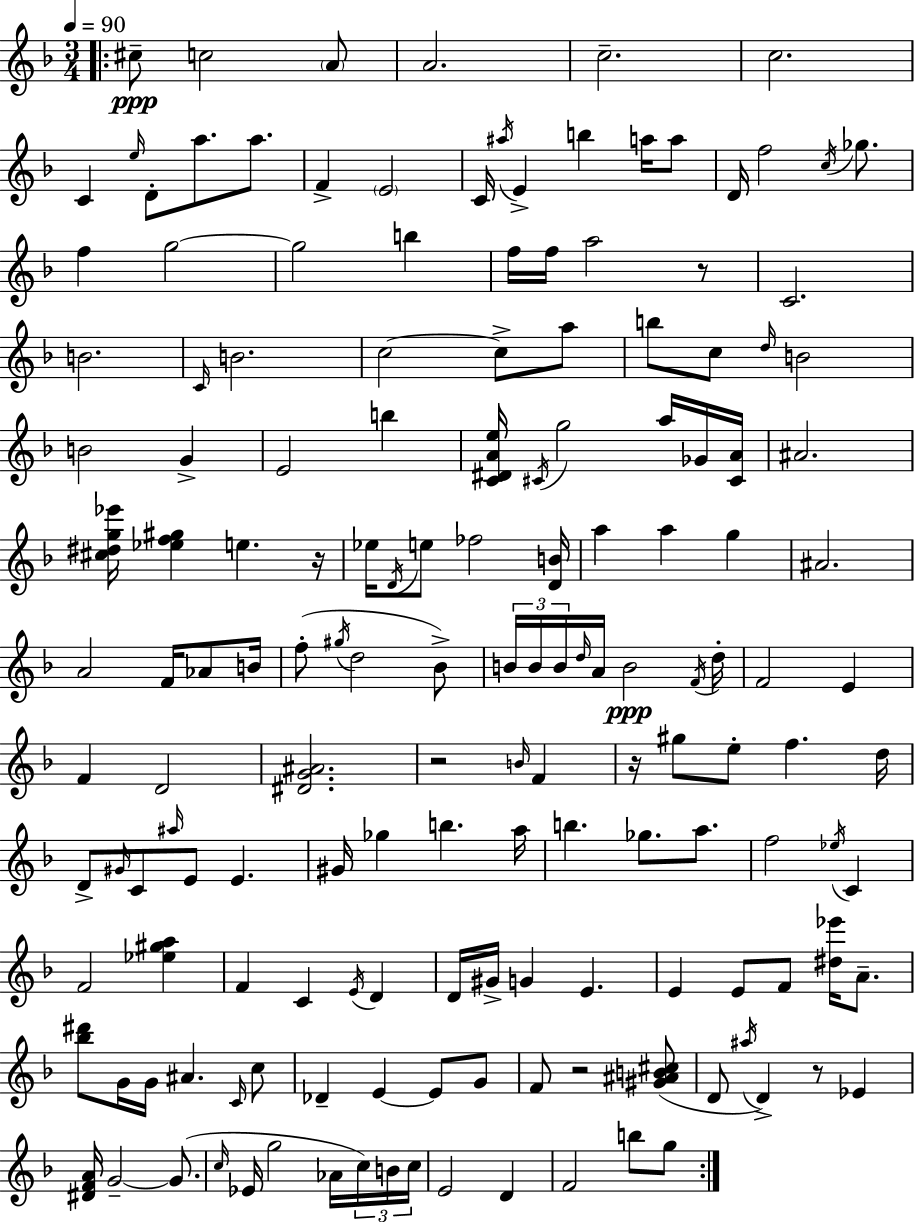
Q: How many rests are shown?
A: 6